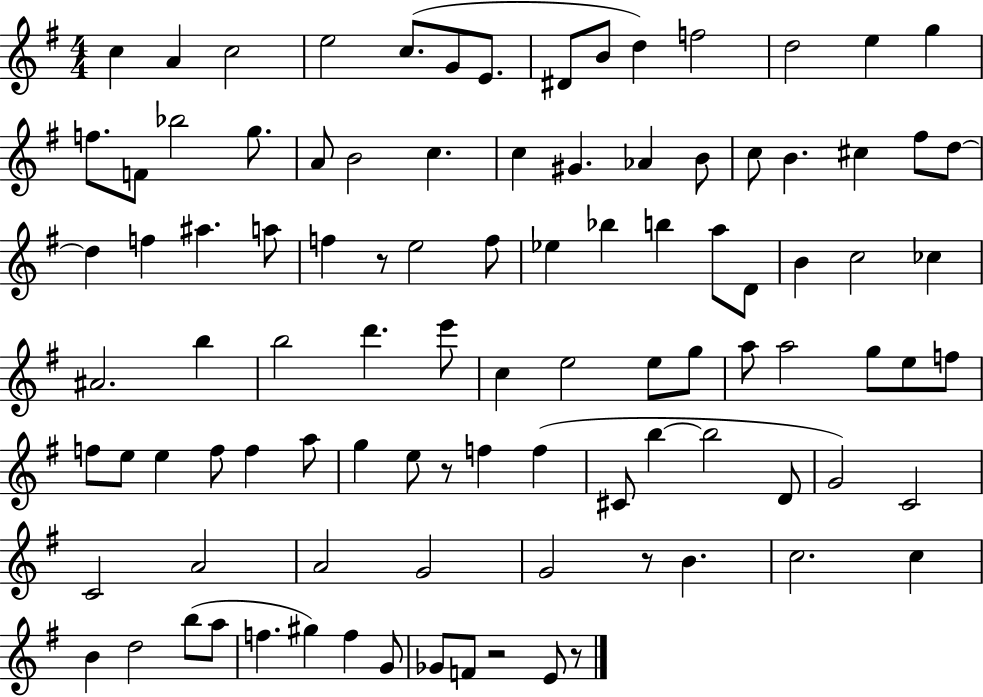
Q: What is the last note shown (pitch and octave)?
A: E4